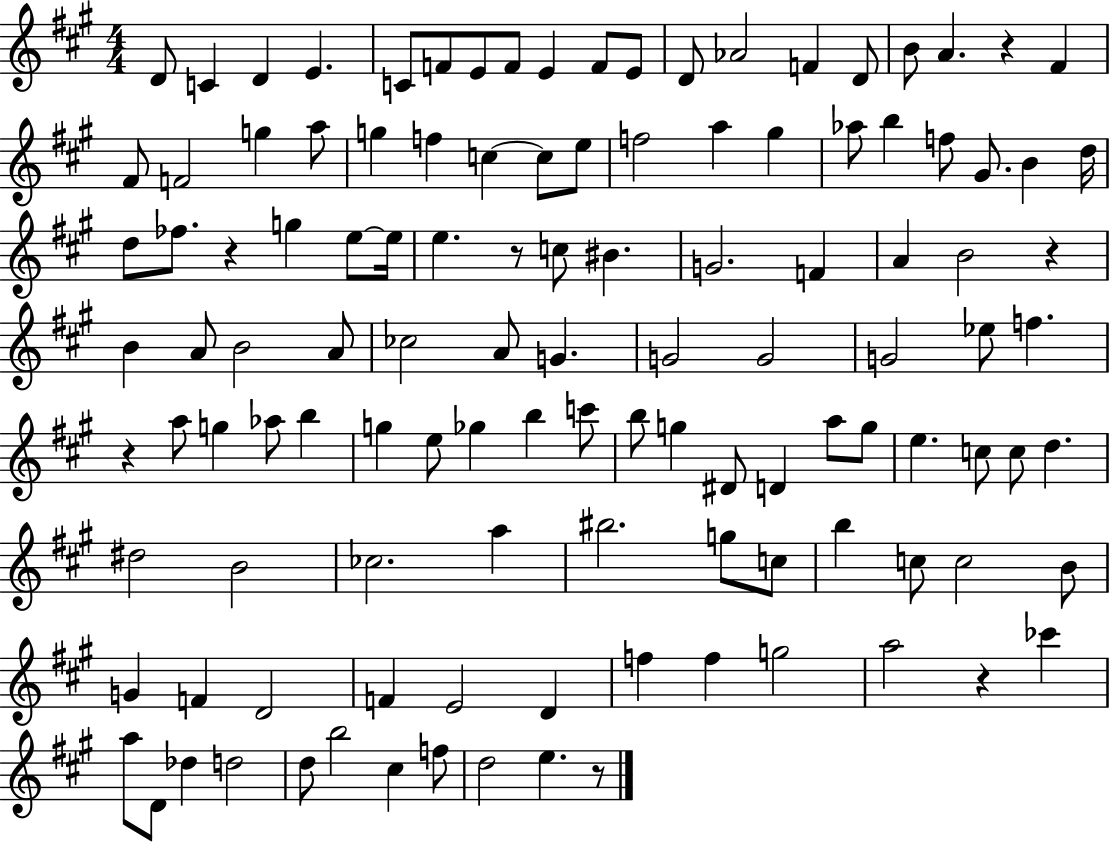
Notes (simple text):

D4/e C4/q D4/q E4/q. C4/e F4/e E4/e F4/e E4/q F4/e E4/e D4/e Ab4/h F4/q D4/e B4/e A4/q. R/q F#4/q F#4/e F4/h G5/q A5/e G5/q F5/q C5/q C5/e E5/e F5/h A5/q G#5/q Ab5/e B5/q F5/e G#4/e. B4/q D5/s D5/e Fb5/e. R/q G5/q E5/e E5/s E5/q. R/e C5/e B#4/q. G4/h. F4/q A4/q B4/h R/q B4/q A4/e B4/h A4/e Cb5/h A4/e G4/q. G4/h G4/h G4/h Eb5/e F5/q. R/q A5/e G5/q Ab5/e B5/q G5/q E5/e Gb5/q B5/q C6/e B5/e G5/q D#4/e D4/q A5/e G5/e E5/q. C5/e C5/e D5/q. D#5/h B4/h Cb5/h. A5/q B#5/h. G5/e C5/e B5/q C5/e C5/h B4/e G4/q F4/q D4/h F4/q E4/h D4/q F5/q F5/q G5/h A5/h R/q Cb6/q A5/e D4/e Db5/q D5/h D5/e B5/h C#5/q F5/e D5/h E5/q. R/e